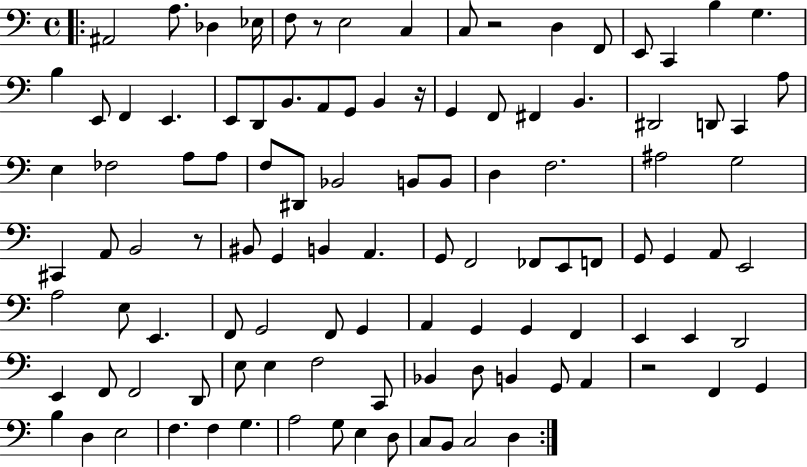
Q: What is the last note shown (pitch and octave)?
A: D3